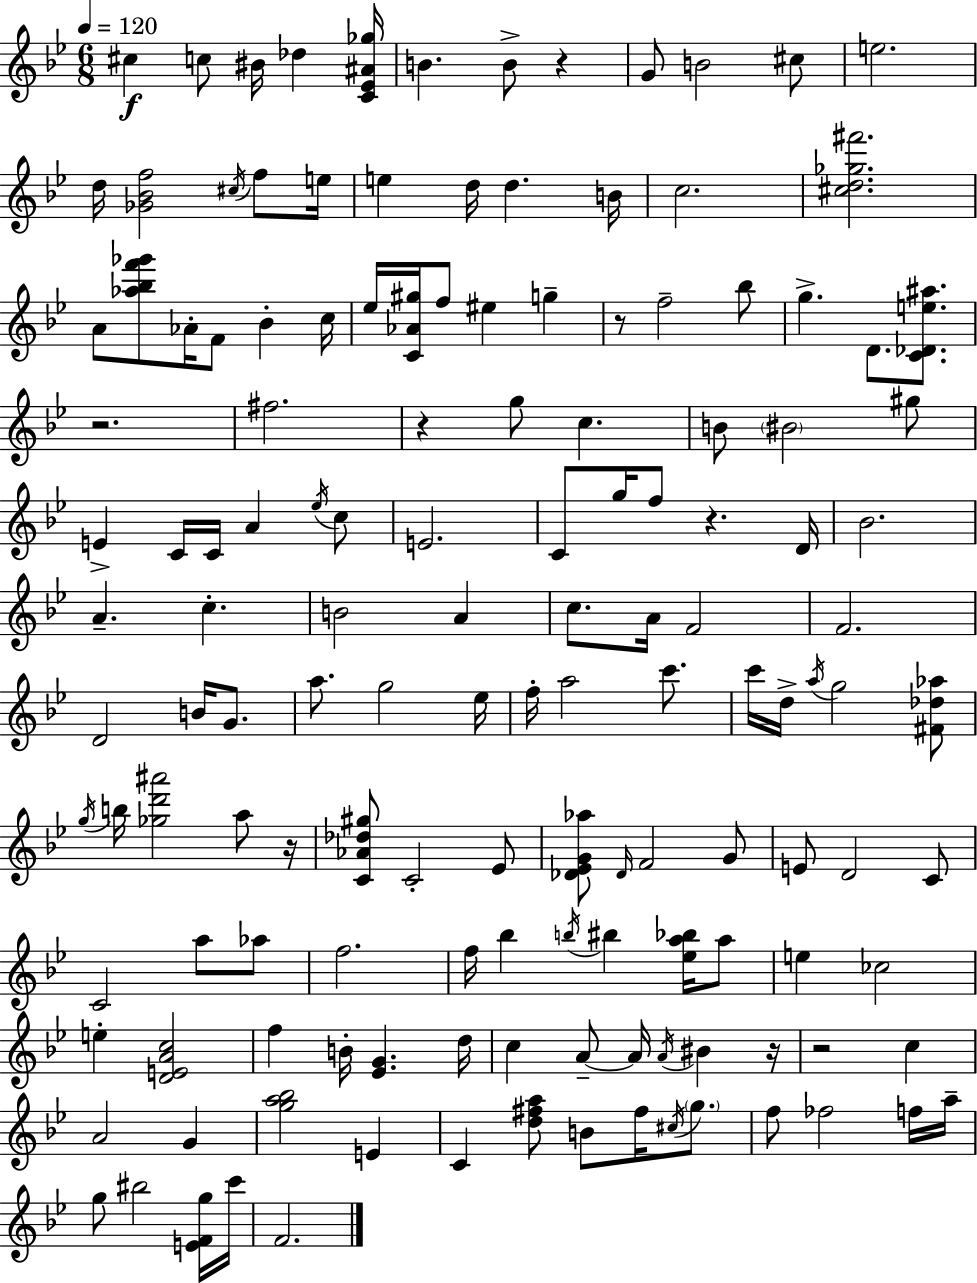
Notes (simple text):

C#5/q C5/e B#4/s Db5/q [C4,Eb4,A#4,Gb5]/s B4/q. B4/e R/q G4/e B4/h C#5/e E5/h. D5/s [Gb4,Bb4,F5]/h {C#5/s} F5/e E5/s E5/q D5/s D5/q. B4/s C5/h. [C#5,D5,Gb5,F#6]/h. A4/e [Ab5,Bb5,F6,Gb6]/e Ab4/s F4/e Bb4/q C5/s Eb5/s [C4,Ab4,G#5]/s F5/e E#5/q G5/q R/e F5/h Bb5/e G5/q. D4/e. [C4,Db4,E5,A#5]/e. R/h. F#5/h. R/q G5/e C5/q. B4/e B#4/h G#5/e E4/q C4/s C4/s A4/q {Eb5/s} C5/e E4/h. C4/e G5/s F5/e R/q. D4/s Bb4/h. A4/q. C5/q. B4/h A4/q C5/e. A4/s F4/h F4/h. D4/h B4/s G4/e. A5/e. G5/h Eb5/s F5/s A5/h C6/e. C6/s D5/s {A5/s} G5/h [F#4,Db5,Ab5]/e {G5/s} B5/s [Gb5,D6,A#6]/h A5/e R/s [C4,Ab4,Db5,G#5]/e C4/h Eb4/e [Db4,Eb4,G4,Ab5]/e {Db4/s} F4/h G4/e E4/e D4/h C4/e C4/h A5/e Ab5/e F5/h. F5/s Bb5/q {B5/s} B#5/q [Eb5,A5,Bb5]/s A5/e E5/q Cb5/h E5/q [D4,E4,A4,C5]/h F5/q B4/s [Eb4,G4]/q. D5/s C5/q A4/e A4/s {A4/s} B#4/q R/s R/h C5/q A4/h G4/q [G5,A5,Bb5]/h E4/q C4/q [D5,F#5,A5]/e B4/e F#5/s {C#5/s} G5/e. F5/e Fb5/h F5/s A5/s G5/e B#5/h [E4,F4,G5]/s C6/s F4/h.